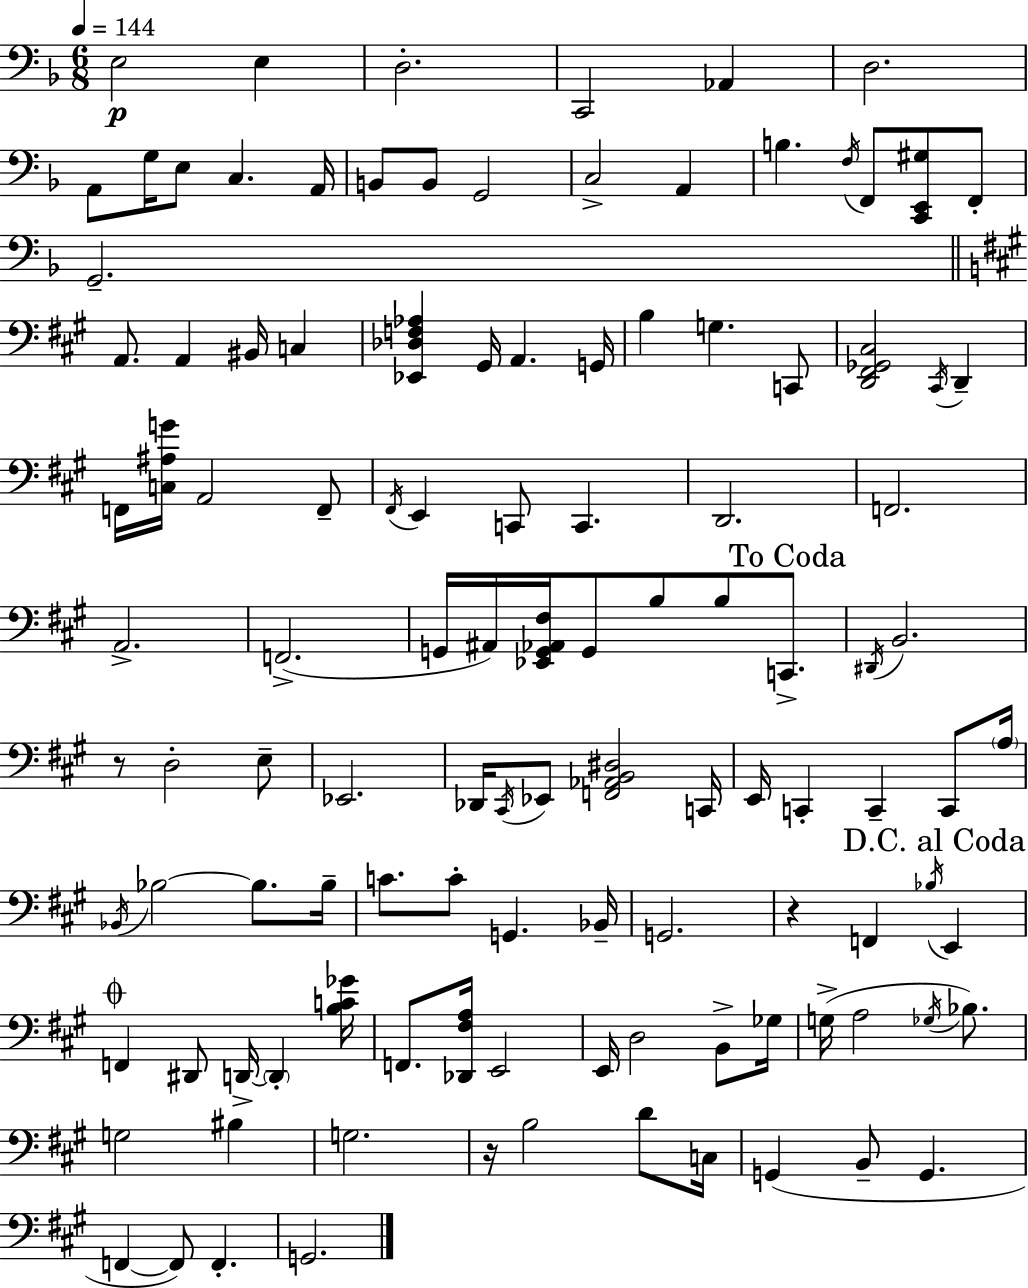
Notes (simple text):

E3/h E3/q D3/h. C2/h Ab2/q D3/h. A2/e G3/s E3/e C3/q. A2/s B2/e B2/e G2/h C3/h A2/q B3/q. {F3/s} F2/e [C2,E2,G#3]/e F2/e G2/h. A2/e. A2/q B#2/s C3/q [Eb2,Db3,F3,Ab3]/q G#2/s A2/q. G2/s B3/q G3/q. C2/e [D2,F#2,Gb2,C#3]/h {C#2/s} D2/q F2/s [C3,A#3,G4]/s A2/h F2/e {F#2/s} E2/q C2/e C2/q. D2/h. F2/h. A2/h. F2/h. G2/s A#2/s [Eb2,G2,Ab2,F#3]/s G2/e B3/e B3/e C2/e. {D#2/s} B2/h. R/e D3/h E3/e Eb2/h. Db2/s {C#2/s} Eb2/e [F2,Ab2,B2,D#3]/h C2/s E2/s C2/q C2/q C2/e A3/s {Bb2/s} Bb3/h Bb3/e. Bb3/s C4/e. C4/e G2/q. Bb2/s G2/h. R/q F2/q {Bb3/s} E2/q F2/q D#2/e D2/s D2/q [B3,C4,Gb4]/s F2/e. [Db2,F#3,A3]/s E2/h E2/s D3/h B2/e Gb3/s G3/s A3/h {Gb3/s} Bb3/e. G3/h B#3/q G3/h. R/s B3/h D4/e C3/s G2/q B2/e G2/q. F2/q F2/e F2/q. G2/h.